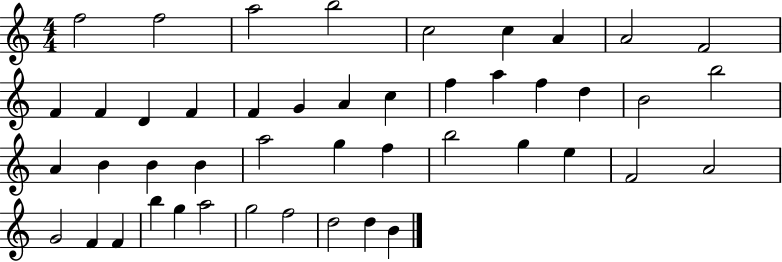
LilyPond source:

{
  \clef treble
  \numericTimeSignature
  \time 4/4
  \key c \major
  f''2 f''2 | a''2 b''2 | c''2 c''4 a'4 | a'2 f'2 | \break f'4 f'4 d'4 f'4 | f'4 g'4 a'4 c''4 | f''4 a''4 f''4 d''4 | b'2 b''2 | \break a'4 b'4 b'4 b'4 | a''2 g''4 f''4 | b''2 g''4 e''4 | f'2 a'2 | \break g'2 f'4 f'4 | b''4 g''4 a''2 | g''2 f''2 | d''2 d''4 b'4 | \break \bar "|."
}